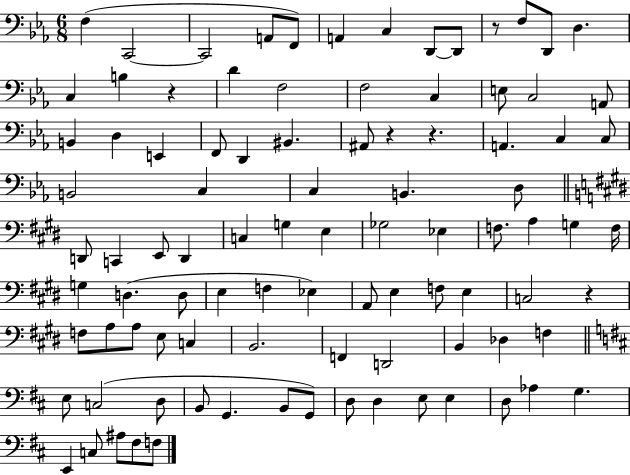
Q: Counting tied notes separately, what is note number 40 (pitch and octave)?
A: D2